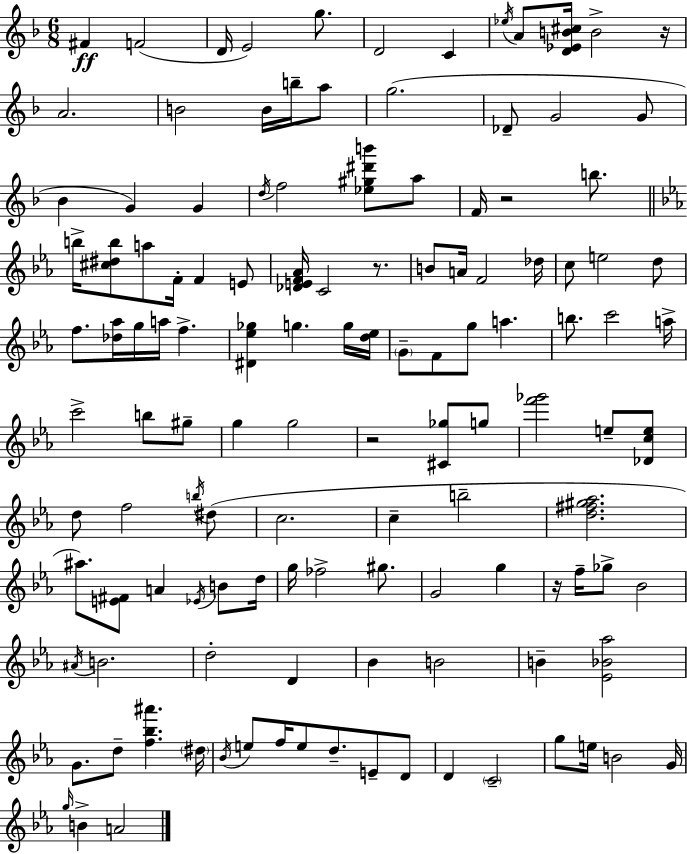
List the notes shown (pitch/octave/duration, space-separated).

F#4/q F4/h D4/s E4/h G5/e. D4/h C4/q {Eb5/s} A4/e [D4,Eb4,B4,C#5]/s B4/h R/s A4/h. B4/h B4/s B5/s A5/e G5/h. Db4/e G4/h G4/e Bb4/q G4/q G4/q {D5/s} F5/h [Eb5,G#5,D#6,B6]/e A5/e F4/s R/h B5/e. B5/s [C#5,D#5,B5]/e A5/e F4/s F4/q E4/e [Db4,E4,F4,Ab4]/s C4/h R/e. B4/e A4/s F4/h Db5/s C5/e E5/h D5/e F5/e. [Db5,Ab5]/s G5/s A5/s F5/q. [D#4,Eb5,Gb5]/q G5/q. G5/s [D5,Eb5]/s G4/e F4/e G5/e A5/q. B5/e. C6/h A5/s C6/h B5/e G#5/e G5/q G5/h R/h [C#4,Gb5]/e G5/e [F6,Gb6]/h E5/e [Db4,C5,E5]/e D5/e F5/h {B5/s} D#5/e C5/h. C5/q B5/h [D5,F#5,G#5,Ab5]/h. A#5/e. [E4,F#4]/e A4/q {Eb4/s} B4/e D5/s G5/s Fb5/h G#5/e. G4/h G5/q R/s F5/s Gb5/e Bb4/h {A#4/s} B4/h. D5/h D4/q Bb4/q B4/h B4/q [Eb4,Bb4,Ab5]/h G4/e. D5/e [F5,Bb5,A#6]/q. D#5/s {Bb4/s} E5/e F5/s E5/e D5/e. E4/e D4/e D4/q C4/h G5/e E5/s B4/h G4/s {G5/s} B4/q A4/h